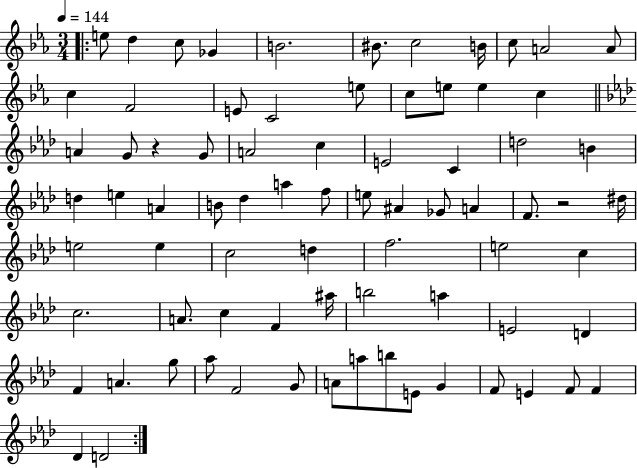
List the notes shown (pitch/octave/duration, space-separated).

E5/e D5/q C5/e Gb4/q B4/h. B#4/e. C5/h B4/s C5/e A4/h A4/e C5/q F4/h E4/e C4/h E5/e C5/e E5/e E5/q C5/q A4/q G4/e R/q G4/e A4/h C5/q E4/h C4/q D5/h B4/q D5/q E5/q A4/q B4/e Db5/q A5/q F5/e E5/e A#4/q Gb4/e A4/q F4/e. R/h D#5/s E5/h E5/q C5/h D5/q F5/h. E5/h C5/q C5/h. A4/e. C5/q F4/q A#5/s B5/h A5/q E4/h D4/q F4/q A4/q. G5/e Ab5/e F4/h G4/e A4/e A5/e B5/e E4/e G4/q F4/e E4/q F4/e F4/q Db4/q D4/h